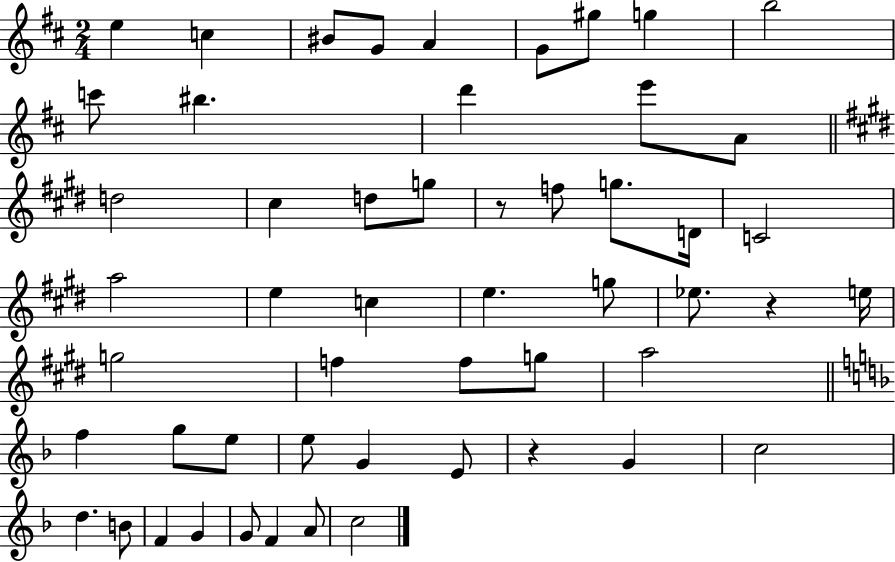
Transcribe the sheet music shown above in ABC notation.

X:1
T:
M:2/4
L:1/8
K:D
e2 =c2 | ^B G A2 | G ^g =g2 | b4 |
=c' ^b3 | d'2 e' A ||
K:E
=d4 | c2 =d =g | z =f =g3/2 =D/2 | =C4 |
a4 | e2 =c2 | e3 =g | _e3/2 z2 =e/2 |
=g4 | =f2 =f =g | a4 ||
K:Dm
f2 g e | e G2 E | z2 G2 | c4 |
d3 =B | F2 G2 | G F2 A | c4 |]